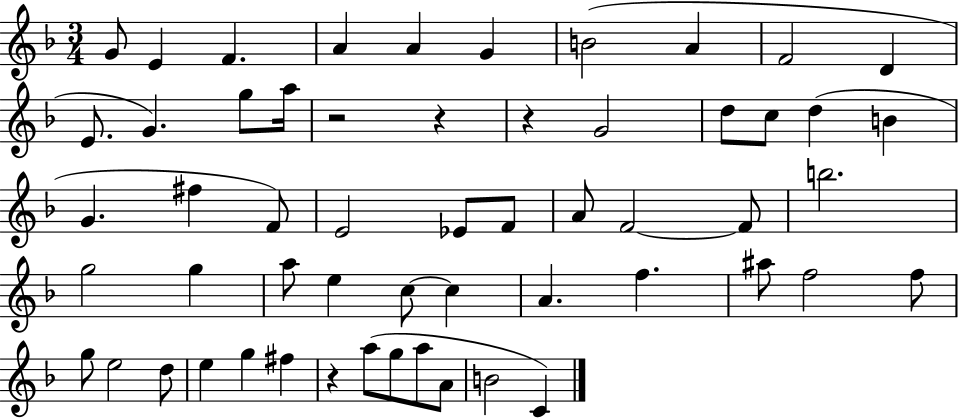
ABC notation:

X:1
T:
M:3/4
L:1/8
K:F
G E2 F3 | A2 A2 G2 | (=B4 A2 | F4 D2 |
E3/2 G3) g a/2 | z4 z2 | z2 G4 | d c (d2 =B2 |
G3 ^f2 =F) | E4 _E F | A F4- F | =b6 |
g4 g2 | a e2 c- c2 | A3 f3 | ^a f4 f |
g e4 d | e2 g2 ^f2 | z2 (a g a A | =B4 C2) |]